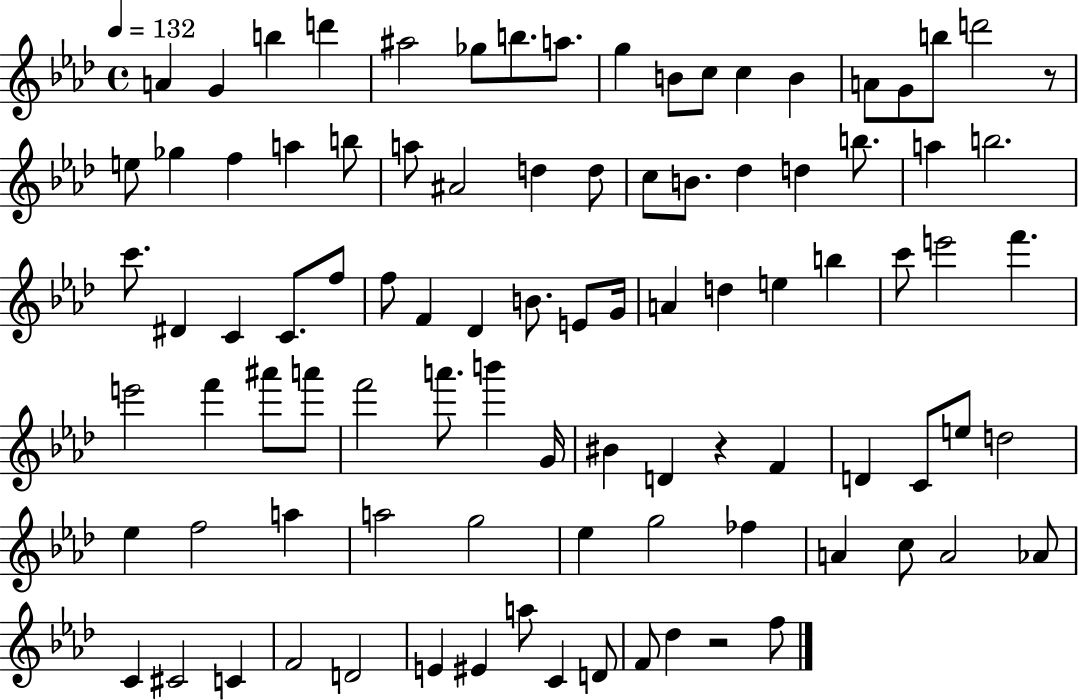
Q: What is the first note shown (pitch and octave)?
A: A4